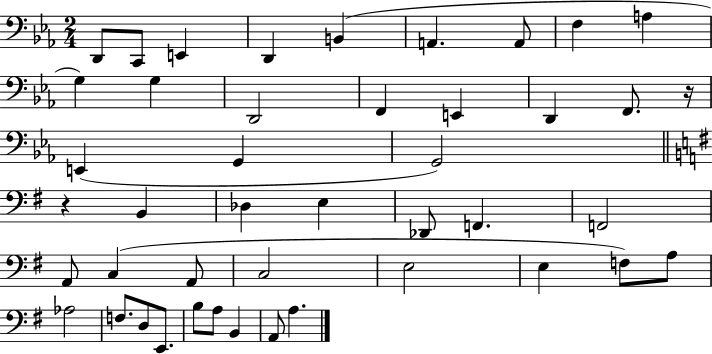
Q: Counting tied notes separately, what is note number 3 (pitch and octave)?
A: E2